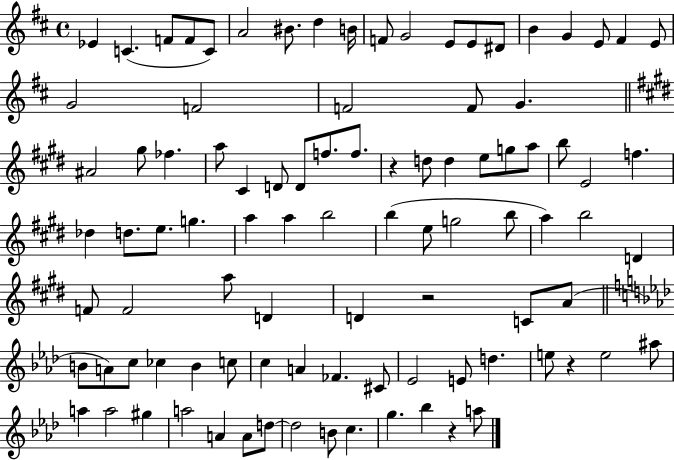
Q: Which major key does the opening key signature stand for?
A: D major